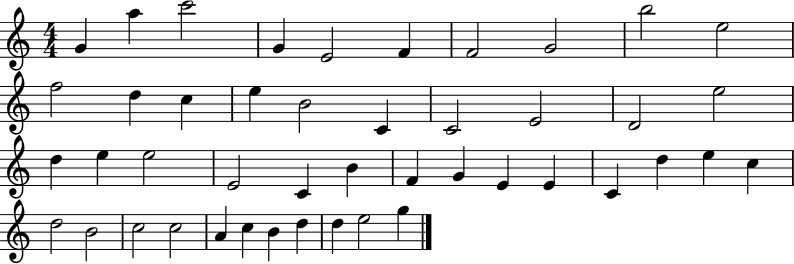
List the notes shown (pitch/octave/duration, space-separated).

G4/q A5/q C6/h G4/q E4/h F4/q F4/h G4/h B5/h E5/h F5/h D5/q C5/q E5/q B4/h C4/q C4/h E4/h D4/h E5/h D5/q E5/q E5/h E4/h C4/q B4/q F4/q G4/q E4/q E4/q C4/q D5/q E5/q C5/q D5/h B4/h C5/h C5/h A4/q C5/q B4/q D5/q D5/q E5/h G5/q